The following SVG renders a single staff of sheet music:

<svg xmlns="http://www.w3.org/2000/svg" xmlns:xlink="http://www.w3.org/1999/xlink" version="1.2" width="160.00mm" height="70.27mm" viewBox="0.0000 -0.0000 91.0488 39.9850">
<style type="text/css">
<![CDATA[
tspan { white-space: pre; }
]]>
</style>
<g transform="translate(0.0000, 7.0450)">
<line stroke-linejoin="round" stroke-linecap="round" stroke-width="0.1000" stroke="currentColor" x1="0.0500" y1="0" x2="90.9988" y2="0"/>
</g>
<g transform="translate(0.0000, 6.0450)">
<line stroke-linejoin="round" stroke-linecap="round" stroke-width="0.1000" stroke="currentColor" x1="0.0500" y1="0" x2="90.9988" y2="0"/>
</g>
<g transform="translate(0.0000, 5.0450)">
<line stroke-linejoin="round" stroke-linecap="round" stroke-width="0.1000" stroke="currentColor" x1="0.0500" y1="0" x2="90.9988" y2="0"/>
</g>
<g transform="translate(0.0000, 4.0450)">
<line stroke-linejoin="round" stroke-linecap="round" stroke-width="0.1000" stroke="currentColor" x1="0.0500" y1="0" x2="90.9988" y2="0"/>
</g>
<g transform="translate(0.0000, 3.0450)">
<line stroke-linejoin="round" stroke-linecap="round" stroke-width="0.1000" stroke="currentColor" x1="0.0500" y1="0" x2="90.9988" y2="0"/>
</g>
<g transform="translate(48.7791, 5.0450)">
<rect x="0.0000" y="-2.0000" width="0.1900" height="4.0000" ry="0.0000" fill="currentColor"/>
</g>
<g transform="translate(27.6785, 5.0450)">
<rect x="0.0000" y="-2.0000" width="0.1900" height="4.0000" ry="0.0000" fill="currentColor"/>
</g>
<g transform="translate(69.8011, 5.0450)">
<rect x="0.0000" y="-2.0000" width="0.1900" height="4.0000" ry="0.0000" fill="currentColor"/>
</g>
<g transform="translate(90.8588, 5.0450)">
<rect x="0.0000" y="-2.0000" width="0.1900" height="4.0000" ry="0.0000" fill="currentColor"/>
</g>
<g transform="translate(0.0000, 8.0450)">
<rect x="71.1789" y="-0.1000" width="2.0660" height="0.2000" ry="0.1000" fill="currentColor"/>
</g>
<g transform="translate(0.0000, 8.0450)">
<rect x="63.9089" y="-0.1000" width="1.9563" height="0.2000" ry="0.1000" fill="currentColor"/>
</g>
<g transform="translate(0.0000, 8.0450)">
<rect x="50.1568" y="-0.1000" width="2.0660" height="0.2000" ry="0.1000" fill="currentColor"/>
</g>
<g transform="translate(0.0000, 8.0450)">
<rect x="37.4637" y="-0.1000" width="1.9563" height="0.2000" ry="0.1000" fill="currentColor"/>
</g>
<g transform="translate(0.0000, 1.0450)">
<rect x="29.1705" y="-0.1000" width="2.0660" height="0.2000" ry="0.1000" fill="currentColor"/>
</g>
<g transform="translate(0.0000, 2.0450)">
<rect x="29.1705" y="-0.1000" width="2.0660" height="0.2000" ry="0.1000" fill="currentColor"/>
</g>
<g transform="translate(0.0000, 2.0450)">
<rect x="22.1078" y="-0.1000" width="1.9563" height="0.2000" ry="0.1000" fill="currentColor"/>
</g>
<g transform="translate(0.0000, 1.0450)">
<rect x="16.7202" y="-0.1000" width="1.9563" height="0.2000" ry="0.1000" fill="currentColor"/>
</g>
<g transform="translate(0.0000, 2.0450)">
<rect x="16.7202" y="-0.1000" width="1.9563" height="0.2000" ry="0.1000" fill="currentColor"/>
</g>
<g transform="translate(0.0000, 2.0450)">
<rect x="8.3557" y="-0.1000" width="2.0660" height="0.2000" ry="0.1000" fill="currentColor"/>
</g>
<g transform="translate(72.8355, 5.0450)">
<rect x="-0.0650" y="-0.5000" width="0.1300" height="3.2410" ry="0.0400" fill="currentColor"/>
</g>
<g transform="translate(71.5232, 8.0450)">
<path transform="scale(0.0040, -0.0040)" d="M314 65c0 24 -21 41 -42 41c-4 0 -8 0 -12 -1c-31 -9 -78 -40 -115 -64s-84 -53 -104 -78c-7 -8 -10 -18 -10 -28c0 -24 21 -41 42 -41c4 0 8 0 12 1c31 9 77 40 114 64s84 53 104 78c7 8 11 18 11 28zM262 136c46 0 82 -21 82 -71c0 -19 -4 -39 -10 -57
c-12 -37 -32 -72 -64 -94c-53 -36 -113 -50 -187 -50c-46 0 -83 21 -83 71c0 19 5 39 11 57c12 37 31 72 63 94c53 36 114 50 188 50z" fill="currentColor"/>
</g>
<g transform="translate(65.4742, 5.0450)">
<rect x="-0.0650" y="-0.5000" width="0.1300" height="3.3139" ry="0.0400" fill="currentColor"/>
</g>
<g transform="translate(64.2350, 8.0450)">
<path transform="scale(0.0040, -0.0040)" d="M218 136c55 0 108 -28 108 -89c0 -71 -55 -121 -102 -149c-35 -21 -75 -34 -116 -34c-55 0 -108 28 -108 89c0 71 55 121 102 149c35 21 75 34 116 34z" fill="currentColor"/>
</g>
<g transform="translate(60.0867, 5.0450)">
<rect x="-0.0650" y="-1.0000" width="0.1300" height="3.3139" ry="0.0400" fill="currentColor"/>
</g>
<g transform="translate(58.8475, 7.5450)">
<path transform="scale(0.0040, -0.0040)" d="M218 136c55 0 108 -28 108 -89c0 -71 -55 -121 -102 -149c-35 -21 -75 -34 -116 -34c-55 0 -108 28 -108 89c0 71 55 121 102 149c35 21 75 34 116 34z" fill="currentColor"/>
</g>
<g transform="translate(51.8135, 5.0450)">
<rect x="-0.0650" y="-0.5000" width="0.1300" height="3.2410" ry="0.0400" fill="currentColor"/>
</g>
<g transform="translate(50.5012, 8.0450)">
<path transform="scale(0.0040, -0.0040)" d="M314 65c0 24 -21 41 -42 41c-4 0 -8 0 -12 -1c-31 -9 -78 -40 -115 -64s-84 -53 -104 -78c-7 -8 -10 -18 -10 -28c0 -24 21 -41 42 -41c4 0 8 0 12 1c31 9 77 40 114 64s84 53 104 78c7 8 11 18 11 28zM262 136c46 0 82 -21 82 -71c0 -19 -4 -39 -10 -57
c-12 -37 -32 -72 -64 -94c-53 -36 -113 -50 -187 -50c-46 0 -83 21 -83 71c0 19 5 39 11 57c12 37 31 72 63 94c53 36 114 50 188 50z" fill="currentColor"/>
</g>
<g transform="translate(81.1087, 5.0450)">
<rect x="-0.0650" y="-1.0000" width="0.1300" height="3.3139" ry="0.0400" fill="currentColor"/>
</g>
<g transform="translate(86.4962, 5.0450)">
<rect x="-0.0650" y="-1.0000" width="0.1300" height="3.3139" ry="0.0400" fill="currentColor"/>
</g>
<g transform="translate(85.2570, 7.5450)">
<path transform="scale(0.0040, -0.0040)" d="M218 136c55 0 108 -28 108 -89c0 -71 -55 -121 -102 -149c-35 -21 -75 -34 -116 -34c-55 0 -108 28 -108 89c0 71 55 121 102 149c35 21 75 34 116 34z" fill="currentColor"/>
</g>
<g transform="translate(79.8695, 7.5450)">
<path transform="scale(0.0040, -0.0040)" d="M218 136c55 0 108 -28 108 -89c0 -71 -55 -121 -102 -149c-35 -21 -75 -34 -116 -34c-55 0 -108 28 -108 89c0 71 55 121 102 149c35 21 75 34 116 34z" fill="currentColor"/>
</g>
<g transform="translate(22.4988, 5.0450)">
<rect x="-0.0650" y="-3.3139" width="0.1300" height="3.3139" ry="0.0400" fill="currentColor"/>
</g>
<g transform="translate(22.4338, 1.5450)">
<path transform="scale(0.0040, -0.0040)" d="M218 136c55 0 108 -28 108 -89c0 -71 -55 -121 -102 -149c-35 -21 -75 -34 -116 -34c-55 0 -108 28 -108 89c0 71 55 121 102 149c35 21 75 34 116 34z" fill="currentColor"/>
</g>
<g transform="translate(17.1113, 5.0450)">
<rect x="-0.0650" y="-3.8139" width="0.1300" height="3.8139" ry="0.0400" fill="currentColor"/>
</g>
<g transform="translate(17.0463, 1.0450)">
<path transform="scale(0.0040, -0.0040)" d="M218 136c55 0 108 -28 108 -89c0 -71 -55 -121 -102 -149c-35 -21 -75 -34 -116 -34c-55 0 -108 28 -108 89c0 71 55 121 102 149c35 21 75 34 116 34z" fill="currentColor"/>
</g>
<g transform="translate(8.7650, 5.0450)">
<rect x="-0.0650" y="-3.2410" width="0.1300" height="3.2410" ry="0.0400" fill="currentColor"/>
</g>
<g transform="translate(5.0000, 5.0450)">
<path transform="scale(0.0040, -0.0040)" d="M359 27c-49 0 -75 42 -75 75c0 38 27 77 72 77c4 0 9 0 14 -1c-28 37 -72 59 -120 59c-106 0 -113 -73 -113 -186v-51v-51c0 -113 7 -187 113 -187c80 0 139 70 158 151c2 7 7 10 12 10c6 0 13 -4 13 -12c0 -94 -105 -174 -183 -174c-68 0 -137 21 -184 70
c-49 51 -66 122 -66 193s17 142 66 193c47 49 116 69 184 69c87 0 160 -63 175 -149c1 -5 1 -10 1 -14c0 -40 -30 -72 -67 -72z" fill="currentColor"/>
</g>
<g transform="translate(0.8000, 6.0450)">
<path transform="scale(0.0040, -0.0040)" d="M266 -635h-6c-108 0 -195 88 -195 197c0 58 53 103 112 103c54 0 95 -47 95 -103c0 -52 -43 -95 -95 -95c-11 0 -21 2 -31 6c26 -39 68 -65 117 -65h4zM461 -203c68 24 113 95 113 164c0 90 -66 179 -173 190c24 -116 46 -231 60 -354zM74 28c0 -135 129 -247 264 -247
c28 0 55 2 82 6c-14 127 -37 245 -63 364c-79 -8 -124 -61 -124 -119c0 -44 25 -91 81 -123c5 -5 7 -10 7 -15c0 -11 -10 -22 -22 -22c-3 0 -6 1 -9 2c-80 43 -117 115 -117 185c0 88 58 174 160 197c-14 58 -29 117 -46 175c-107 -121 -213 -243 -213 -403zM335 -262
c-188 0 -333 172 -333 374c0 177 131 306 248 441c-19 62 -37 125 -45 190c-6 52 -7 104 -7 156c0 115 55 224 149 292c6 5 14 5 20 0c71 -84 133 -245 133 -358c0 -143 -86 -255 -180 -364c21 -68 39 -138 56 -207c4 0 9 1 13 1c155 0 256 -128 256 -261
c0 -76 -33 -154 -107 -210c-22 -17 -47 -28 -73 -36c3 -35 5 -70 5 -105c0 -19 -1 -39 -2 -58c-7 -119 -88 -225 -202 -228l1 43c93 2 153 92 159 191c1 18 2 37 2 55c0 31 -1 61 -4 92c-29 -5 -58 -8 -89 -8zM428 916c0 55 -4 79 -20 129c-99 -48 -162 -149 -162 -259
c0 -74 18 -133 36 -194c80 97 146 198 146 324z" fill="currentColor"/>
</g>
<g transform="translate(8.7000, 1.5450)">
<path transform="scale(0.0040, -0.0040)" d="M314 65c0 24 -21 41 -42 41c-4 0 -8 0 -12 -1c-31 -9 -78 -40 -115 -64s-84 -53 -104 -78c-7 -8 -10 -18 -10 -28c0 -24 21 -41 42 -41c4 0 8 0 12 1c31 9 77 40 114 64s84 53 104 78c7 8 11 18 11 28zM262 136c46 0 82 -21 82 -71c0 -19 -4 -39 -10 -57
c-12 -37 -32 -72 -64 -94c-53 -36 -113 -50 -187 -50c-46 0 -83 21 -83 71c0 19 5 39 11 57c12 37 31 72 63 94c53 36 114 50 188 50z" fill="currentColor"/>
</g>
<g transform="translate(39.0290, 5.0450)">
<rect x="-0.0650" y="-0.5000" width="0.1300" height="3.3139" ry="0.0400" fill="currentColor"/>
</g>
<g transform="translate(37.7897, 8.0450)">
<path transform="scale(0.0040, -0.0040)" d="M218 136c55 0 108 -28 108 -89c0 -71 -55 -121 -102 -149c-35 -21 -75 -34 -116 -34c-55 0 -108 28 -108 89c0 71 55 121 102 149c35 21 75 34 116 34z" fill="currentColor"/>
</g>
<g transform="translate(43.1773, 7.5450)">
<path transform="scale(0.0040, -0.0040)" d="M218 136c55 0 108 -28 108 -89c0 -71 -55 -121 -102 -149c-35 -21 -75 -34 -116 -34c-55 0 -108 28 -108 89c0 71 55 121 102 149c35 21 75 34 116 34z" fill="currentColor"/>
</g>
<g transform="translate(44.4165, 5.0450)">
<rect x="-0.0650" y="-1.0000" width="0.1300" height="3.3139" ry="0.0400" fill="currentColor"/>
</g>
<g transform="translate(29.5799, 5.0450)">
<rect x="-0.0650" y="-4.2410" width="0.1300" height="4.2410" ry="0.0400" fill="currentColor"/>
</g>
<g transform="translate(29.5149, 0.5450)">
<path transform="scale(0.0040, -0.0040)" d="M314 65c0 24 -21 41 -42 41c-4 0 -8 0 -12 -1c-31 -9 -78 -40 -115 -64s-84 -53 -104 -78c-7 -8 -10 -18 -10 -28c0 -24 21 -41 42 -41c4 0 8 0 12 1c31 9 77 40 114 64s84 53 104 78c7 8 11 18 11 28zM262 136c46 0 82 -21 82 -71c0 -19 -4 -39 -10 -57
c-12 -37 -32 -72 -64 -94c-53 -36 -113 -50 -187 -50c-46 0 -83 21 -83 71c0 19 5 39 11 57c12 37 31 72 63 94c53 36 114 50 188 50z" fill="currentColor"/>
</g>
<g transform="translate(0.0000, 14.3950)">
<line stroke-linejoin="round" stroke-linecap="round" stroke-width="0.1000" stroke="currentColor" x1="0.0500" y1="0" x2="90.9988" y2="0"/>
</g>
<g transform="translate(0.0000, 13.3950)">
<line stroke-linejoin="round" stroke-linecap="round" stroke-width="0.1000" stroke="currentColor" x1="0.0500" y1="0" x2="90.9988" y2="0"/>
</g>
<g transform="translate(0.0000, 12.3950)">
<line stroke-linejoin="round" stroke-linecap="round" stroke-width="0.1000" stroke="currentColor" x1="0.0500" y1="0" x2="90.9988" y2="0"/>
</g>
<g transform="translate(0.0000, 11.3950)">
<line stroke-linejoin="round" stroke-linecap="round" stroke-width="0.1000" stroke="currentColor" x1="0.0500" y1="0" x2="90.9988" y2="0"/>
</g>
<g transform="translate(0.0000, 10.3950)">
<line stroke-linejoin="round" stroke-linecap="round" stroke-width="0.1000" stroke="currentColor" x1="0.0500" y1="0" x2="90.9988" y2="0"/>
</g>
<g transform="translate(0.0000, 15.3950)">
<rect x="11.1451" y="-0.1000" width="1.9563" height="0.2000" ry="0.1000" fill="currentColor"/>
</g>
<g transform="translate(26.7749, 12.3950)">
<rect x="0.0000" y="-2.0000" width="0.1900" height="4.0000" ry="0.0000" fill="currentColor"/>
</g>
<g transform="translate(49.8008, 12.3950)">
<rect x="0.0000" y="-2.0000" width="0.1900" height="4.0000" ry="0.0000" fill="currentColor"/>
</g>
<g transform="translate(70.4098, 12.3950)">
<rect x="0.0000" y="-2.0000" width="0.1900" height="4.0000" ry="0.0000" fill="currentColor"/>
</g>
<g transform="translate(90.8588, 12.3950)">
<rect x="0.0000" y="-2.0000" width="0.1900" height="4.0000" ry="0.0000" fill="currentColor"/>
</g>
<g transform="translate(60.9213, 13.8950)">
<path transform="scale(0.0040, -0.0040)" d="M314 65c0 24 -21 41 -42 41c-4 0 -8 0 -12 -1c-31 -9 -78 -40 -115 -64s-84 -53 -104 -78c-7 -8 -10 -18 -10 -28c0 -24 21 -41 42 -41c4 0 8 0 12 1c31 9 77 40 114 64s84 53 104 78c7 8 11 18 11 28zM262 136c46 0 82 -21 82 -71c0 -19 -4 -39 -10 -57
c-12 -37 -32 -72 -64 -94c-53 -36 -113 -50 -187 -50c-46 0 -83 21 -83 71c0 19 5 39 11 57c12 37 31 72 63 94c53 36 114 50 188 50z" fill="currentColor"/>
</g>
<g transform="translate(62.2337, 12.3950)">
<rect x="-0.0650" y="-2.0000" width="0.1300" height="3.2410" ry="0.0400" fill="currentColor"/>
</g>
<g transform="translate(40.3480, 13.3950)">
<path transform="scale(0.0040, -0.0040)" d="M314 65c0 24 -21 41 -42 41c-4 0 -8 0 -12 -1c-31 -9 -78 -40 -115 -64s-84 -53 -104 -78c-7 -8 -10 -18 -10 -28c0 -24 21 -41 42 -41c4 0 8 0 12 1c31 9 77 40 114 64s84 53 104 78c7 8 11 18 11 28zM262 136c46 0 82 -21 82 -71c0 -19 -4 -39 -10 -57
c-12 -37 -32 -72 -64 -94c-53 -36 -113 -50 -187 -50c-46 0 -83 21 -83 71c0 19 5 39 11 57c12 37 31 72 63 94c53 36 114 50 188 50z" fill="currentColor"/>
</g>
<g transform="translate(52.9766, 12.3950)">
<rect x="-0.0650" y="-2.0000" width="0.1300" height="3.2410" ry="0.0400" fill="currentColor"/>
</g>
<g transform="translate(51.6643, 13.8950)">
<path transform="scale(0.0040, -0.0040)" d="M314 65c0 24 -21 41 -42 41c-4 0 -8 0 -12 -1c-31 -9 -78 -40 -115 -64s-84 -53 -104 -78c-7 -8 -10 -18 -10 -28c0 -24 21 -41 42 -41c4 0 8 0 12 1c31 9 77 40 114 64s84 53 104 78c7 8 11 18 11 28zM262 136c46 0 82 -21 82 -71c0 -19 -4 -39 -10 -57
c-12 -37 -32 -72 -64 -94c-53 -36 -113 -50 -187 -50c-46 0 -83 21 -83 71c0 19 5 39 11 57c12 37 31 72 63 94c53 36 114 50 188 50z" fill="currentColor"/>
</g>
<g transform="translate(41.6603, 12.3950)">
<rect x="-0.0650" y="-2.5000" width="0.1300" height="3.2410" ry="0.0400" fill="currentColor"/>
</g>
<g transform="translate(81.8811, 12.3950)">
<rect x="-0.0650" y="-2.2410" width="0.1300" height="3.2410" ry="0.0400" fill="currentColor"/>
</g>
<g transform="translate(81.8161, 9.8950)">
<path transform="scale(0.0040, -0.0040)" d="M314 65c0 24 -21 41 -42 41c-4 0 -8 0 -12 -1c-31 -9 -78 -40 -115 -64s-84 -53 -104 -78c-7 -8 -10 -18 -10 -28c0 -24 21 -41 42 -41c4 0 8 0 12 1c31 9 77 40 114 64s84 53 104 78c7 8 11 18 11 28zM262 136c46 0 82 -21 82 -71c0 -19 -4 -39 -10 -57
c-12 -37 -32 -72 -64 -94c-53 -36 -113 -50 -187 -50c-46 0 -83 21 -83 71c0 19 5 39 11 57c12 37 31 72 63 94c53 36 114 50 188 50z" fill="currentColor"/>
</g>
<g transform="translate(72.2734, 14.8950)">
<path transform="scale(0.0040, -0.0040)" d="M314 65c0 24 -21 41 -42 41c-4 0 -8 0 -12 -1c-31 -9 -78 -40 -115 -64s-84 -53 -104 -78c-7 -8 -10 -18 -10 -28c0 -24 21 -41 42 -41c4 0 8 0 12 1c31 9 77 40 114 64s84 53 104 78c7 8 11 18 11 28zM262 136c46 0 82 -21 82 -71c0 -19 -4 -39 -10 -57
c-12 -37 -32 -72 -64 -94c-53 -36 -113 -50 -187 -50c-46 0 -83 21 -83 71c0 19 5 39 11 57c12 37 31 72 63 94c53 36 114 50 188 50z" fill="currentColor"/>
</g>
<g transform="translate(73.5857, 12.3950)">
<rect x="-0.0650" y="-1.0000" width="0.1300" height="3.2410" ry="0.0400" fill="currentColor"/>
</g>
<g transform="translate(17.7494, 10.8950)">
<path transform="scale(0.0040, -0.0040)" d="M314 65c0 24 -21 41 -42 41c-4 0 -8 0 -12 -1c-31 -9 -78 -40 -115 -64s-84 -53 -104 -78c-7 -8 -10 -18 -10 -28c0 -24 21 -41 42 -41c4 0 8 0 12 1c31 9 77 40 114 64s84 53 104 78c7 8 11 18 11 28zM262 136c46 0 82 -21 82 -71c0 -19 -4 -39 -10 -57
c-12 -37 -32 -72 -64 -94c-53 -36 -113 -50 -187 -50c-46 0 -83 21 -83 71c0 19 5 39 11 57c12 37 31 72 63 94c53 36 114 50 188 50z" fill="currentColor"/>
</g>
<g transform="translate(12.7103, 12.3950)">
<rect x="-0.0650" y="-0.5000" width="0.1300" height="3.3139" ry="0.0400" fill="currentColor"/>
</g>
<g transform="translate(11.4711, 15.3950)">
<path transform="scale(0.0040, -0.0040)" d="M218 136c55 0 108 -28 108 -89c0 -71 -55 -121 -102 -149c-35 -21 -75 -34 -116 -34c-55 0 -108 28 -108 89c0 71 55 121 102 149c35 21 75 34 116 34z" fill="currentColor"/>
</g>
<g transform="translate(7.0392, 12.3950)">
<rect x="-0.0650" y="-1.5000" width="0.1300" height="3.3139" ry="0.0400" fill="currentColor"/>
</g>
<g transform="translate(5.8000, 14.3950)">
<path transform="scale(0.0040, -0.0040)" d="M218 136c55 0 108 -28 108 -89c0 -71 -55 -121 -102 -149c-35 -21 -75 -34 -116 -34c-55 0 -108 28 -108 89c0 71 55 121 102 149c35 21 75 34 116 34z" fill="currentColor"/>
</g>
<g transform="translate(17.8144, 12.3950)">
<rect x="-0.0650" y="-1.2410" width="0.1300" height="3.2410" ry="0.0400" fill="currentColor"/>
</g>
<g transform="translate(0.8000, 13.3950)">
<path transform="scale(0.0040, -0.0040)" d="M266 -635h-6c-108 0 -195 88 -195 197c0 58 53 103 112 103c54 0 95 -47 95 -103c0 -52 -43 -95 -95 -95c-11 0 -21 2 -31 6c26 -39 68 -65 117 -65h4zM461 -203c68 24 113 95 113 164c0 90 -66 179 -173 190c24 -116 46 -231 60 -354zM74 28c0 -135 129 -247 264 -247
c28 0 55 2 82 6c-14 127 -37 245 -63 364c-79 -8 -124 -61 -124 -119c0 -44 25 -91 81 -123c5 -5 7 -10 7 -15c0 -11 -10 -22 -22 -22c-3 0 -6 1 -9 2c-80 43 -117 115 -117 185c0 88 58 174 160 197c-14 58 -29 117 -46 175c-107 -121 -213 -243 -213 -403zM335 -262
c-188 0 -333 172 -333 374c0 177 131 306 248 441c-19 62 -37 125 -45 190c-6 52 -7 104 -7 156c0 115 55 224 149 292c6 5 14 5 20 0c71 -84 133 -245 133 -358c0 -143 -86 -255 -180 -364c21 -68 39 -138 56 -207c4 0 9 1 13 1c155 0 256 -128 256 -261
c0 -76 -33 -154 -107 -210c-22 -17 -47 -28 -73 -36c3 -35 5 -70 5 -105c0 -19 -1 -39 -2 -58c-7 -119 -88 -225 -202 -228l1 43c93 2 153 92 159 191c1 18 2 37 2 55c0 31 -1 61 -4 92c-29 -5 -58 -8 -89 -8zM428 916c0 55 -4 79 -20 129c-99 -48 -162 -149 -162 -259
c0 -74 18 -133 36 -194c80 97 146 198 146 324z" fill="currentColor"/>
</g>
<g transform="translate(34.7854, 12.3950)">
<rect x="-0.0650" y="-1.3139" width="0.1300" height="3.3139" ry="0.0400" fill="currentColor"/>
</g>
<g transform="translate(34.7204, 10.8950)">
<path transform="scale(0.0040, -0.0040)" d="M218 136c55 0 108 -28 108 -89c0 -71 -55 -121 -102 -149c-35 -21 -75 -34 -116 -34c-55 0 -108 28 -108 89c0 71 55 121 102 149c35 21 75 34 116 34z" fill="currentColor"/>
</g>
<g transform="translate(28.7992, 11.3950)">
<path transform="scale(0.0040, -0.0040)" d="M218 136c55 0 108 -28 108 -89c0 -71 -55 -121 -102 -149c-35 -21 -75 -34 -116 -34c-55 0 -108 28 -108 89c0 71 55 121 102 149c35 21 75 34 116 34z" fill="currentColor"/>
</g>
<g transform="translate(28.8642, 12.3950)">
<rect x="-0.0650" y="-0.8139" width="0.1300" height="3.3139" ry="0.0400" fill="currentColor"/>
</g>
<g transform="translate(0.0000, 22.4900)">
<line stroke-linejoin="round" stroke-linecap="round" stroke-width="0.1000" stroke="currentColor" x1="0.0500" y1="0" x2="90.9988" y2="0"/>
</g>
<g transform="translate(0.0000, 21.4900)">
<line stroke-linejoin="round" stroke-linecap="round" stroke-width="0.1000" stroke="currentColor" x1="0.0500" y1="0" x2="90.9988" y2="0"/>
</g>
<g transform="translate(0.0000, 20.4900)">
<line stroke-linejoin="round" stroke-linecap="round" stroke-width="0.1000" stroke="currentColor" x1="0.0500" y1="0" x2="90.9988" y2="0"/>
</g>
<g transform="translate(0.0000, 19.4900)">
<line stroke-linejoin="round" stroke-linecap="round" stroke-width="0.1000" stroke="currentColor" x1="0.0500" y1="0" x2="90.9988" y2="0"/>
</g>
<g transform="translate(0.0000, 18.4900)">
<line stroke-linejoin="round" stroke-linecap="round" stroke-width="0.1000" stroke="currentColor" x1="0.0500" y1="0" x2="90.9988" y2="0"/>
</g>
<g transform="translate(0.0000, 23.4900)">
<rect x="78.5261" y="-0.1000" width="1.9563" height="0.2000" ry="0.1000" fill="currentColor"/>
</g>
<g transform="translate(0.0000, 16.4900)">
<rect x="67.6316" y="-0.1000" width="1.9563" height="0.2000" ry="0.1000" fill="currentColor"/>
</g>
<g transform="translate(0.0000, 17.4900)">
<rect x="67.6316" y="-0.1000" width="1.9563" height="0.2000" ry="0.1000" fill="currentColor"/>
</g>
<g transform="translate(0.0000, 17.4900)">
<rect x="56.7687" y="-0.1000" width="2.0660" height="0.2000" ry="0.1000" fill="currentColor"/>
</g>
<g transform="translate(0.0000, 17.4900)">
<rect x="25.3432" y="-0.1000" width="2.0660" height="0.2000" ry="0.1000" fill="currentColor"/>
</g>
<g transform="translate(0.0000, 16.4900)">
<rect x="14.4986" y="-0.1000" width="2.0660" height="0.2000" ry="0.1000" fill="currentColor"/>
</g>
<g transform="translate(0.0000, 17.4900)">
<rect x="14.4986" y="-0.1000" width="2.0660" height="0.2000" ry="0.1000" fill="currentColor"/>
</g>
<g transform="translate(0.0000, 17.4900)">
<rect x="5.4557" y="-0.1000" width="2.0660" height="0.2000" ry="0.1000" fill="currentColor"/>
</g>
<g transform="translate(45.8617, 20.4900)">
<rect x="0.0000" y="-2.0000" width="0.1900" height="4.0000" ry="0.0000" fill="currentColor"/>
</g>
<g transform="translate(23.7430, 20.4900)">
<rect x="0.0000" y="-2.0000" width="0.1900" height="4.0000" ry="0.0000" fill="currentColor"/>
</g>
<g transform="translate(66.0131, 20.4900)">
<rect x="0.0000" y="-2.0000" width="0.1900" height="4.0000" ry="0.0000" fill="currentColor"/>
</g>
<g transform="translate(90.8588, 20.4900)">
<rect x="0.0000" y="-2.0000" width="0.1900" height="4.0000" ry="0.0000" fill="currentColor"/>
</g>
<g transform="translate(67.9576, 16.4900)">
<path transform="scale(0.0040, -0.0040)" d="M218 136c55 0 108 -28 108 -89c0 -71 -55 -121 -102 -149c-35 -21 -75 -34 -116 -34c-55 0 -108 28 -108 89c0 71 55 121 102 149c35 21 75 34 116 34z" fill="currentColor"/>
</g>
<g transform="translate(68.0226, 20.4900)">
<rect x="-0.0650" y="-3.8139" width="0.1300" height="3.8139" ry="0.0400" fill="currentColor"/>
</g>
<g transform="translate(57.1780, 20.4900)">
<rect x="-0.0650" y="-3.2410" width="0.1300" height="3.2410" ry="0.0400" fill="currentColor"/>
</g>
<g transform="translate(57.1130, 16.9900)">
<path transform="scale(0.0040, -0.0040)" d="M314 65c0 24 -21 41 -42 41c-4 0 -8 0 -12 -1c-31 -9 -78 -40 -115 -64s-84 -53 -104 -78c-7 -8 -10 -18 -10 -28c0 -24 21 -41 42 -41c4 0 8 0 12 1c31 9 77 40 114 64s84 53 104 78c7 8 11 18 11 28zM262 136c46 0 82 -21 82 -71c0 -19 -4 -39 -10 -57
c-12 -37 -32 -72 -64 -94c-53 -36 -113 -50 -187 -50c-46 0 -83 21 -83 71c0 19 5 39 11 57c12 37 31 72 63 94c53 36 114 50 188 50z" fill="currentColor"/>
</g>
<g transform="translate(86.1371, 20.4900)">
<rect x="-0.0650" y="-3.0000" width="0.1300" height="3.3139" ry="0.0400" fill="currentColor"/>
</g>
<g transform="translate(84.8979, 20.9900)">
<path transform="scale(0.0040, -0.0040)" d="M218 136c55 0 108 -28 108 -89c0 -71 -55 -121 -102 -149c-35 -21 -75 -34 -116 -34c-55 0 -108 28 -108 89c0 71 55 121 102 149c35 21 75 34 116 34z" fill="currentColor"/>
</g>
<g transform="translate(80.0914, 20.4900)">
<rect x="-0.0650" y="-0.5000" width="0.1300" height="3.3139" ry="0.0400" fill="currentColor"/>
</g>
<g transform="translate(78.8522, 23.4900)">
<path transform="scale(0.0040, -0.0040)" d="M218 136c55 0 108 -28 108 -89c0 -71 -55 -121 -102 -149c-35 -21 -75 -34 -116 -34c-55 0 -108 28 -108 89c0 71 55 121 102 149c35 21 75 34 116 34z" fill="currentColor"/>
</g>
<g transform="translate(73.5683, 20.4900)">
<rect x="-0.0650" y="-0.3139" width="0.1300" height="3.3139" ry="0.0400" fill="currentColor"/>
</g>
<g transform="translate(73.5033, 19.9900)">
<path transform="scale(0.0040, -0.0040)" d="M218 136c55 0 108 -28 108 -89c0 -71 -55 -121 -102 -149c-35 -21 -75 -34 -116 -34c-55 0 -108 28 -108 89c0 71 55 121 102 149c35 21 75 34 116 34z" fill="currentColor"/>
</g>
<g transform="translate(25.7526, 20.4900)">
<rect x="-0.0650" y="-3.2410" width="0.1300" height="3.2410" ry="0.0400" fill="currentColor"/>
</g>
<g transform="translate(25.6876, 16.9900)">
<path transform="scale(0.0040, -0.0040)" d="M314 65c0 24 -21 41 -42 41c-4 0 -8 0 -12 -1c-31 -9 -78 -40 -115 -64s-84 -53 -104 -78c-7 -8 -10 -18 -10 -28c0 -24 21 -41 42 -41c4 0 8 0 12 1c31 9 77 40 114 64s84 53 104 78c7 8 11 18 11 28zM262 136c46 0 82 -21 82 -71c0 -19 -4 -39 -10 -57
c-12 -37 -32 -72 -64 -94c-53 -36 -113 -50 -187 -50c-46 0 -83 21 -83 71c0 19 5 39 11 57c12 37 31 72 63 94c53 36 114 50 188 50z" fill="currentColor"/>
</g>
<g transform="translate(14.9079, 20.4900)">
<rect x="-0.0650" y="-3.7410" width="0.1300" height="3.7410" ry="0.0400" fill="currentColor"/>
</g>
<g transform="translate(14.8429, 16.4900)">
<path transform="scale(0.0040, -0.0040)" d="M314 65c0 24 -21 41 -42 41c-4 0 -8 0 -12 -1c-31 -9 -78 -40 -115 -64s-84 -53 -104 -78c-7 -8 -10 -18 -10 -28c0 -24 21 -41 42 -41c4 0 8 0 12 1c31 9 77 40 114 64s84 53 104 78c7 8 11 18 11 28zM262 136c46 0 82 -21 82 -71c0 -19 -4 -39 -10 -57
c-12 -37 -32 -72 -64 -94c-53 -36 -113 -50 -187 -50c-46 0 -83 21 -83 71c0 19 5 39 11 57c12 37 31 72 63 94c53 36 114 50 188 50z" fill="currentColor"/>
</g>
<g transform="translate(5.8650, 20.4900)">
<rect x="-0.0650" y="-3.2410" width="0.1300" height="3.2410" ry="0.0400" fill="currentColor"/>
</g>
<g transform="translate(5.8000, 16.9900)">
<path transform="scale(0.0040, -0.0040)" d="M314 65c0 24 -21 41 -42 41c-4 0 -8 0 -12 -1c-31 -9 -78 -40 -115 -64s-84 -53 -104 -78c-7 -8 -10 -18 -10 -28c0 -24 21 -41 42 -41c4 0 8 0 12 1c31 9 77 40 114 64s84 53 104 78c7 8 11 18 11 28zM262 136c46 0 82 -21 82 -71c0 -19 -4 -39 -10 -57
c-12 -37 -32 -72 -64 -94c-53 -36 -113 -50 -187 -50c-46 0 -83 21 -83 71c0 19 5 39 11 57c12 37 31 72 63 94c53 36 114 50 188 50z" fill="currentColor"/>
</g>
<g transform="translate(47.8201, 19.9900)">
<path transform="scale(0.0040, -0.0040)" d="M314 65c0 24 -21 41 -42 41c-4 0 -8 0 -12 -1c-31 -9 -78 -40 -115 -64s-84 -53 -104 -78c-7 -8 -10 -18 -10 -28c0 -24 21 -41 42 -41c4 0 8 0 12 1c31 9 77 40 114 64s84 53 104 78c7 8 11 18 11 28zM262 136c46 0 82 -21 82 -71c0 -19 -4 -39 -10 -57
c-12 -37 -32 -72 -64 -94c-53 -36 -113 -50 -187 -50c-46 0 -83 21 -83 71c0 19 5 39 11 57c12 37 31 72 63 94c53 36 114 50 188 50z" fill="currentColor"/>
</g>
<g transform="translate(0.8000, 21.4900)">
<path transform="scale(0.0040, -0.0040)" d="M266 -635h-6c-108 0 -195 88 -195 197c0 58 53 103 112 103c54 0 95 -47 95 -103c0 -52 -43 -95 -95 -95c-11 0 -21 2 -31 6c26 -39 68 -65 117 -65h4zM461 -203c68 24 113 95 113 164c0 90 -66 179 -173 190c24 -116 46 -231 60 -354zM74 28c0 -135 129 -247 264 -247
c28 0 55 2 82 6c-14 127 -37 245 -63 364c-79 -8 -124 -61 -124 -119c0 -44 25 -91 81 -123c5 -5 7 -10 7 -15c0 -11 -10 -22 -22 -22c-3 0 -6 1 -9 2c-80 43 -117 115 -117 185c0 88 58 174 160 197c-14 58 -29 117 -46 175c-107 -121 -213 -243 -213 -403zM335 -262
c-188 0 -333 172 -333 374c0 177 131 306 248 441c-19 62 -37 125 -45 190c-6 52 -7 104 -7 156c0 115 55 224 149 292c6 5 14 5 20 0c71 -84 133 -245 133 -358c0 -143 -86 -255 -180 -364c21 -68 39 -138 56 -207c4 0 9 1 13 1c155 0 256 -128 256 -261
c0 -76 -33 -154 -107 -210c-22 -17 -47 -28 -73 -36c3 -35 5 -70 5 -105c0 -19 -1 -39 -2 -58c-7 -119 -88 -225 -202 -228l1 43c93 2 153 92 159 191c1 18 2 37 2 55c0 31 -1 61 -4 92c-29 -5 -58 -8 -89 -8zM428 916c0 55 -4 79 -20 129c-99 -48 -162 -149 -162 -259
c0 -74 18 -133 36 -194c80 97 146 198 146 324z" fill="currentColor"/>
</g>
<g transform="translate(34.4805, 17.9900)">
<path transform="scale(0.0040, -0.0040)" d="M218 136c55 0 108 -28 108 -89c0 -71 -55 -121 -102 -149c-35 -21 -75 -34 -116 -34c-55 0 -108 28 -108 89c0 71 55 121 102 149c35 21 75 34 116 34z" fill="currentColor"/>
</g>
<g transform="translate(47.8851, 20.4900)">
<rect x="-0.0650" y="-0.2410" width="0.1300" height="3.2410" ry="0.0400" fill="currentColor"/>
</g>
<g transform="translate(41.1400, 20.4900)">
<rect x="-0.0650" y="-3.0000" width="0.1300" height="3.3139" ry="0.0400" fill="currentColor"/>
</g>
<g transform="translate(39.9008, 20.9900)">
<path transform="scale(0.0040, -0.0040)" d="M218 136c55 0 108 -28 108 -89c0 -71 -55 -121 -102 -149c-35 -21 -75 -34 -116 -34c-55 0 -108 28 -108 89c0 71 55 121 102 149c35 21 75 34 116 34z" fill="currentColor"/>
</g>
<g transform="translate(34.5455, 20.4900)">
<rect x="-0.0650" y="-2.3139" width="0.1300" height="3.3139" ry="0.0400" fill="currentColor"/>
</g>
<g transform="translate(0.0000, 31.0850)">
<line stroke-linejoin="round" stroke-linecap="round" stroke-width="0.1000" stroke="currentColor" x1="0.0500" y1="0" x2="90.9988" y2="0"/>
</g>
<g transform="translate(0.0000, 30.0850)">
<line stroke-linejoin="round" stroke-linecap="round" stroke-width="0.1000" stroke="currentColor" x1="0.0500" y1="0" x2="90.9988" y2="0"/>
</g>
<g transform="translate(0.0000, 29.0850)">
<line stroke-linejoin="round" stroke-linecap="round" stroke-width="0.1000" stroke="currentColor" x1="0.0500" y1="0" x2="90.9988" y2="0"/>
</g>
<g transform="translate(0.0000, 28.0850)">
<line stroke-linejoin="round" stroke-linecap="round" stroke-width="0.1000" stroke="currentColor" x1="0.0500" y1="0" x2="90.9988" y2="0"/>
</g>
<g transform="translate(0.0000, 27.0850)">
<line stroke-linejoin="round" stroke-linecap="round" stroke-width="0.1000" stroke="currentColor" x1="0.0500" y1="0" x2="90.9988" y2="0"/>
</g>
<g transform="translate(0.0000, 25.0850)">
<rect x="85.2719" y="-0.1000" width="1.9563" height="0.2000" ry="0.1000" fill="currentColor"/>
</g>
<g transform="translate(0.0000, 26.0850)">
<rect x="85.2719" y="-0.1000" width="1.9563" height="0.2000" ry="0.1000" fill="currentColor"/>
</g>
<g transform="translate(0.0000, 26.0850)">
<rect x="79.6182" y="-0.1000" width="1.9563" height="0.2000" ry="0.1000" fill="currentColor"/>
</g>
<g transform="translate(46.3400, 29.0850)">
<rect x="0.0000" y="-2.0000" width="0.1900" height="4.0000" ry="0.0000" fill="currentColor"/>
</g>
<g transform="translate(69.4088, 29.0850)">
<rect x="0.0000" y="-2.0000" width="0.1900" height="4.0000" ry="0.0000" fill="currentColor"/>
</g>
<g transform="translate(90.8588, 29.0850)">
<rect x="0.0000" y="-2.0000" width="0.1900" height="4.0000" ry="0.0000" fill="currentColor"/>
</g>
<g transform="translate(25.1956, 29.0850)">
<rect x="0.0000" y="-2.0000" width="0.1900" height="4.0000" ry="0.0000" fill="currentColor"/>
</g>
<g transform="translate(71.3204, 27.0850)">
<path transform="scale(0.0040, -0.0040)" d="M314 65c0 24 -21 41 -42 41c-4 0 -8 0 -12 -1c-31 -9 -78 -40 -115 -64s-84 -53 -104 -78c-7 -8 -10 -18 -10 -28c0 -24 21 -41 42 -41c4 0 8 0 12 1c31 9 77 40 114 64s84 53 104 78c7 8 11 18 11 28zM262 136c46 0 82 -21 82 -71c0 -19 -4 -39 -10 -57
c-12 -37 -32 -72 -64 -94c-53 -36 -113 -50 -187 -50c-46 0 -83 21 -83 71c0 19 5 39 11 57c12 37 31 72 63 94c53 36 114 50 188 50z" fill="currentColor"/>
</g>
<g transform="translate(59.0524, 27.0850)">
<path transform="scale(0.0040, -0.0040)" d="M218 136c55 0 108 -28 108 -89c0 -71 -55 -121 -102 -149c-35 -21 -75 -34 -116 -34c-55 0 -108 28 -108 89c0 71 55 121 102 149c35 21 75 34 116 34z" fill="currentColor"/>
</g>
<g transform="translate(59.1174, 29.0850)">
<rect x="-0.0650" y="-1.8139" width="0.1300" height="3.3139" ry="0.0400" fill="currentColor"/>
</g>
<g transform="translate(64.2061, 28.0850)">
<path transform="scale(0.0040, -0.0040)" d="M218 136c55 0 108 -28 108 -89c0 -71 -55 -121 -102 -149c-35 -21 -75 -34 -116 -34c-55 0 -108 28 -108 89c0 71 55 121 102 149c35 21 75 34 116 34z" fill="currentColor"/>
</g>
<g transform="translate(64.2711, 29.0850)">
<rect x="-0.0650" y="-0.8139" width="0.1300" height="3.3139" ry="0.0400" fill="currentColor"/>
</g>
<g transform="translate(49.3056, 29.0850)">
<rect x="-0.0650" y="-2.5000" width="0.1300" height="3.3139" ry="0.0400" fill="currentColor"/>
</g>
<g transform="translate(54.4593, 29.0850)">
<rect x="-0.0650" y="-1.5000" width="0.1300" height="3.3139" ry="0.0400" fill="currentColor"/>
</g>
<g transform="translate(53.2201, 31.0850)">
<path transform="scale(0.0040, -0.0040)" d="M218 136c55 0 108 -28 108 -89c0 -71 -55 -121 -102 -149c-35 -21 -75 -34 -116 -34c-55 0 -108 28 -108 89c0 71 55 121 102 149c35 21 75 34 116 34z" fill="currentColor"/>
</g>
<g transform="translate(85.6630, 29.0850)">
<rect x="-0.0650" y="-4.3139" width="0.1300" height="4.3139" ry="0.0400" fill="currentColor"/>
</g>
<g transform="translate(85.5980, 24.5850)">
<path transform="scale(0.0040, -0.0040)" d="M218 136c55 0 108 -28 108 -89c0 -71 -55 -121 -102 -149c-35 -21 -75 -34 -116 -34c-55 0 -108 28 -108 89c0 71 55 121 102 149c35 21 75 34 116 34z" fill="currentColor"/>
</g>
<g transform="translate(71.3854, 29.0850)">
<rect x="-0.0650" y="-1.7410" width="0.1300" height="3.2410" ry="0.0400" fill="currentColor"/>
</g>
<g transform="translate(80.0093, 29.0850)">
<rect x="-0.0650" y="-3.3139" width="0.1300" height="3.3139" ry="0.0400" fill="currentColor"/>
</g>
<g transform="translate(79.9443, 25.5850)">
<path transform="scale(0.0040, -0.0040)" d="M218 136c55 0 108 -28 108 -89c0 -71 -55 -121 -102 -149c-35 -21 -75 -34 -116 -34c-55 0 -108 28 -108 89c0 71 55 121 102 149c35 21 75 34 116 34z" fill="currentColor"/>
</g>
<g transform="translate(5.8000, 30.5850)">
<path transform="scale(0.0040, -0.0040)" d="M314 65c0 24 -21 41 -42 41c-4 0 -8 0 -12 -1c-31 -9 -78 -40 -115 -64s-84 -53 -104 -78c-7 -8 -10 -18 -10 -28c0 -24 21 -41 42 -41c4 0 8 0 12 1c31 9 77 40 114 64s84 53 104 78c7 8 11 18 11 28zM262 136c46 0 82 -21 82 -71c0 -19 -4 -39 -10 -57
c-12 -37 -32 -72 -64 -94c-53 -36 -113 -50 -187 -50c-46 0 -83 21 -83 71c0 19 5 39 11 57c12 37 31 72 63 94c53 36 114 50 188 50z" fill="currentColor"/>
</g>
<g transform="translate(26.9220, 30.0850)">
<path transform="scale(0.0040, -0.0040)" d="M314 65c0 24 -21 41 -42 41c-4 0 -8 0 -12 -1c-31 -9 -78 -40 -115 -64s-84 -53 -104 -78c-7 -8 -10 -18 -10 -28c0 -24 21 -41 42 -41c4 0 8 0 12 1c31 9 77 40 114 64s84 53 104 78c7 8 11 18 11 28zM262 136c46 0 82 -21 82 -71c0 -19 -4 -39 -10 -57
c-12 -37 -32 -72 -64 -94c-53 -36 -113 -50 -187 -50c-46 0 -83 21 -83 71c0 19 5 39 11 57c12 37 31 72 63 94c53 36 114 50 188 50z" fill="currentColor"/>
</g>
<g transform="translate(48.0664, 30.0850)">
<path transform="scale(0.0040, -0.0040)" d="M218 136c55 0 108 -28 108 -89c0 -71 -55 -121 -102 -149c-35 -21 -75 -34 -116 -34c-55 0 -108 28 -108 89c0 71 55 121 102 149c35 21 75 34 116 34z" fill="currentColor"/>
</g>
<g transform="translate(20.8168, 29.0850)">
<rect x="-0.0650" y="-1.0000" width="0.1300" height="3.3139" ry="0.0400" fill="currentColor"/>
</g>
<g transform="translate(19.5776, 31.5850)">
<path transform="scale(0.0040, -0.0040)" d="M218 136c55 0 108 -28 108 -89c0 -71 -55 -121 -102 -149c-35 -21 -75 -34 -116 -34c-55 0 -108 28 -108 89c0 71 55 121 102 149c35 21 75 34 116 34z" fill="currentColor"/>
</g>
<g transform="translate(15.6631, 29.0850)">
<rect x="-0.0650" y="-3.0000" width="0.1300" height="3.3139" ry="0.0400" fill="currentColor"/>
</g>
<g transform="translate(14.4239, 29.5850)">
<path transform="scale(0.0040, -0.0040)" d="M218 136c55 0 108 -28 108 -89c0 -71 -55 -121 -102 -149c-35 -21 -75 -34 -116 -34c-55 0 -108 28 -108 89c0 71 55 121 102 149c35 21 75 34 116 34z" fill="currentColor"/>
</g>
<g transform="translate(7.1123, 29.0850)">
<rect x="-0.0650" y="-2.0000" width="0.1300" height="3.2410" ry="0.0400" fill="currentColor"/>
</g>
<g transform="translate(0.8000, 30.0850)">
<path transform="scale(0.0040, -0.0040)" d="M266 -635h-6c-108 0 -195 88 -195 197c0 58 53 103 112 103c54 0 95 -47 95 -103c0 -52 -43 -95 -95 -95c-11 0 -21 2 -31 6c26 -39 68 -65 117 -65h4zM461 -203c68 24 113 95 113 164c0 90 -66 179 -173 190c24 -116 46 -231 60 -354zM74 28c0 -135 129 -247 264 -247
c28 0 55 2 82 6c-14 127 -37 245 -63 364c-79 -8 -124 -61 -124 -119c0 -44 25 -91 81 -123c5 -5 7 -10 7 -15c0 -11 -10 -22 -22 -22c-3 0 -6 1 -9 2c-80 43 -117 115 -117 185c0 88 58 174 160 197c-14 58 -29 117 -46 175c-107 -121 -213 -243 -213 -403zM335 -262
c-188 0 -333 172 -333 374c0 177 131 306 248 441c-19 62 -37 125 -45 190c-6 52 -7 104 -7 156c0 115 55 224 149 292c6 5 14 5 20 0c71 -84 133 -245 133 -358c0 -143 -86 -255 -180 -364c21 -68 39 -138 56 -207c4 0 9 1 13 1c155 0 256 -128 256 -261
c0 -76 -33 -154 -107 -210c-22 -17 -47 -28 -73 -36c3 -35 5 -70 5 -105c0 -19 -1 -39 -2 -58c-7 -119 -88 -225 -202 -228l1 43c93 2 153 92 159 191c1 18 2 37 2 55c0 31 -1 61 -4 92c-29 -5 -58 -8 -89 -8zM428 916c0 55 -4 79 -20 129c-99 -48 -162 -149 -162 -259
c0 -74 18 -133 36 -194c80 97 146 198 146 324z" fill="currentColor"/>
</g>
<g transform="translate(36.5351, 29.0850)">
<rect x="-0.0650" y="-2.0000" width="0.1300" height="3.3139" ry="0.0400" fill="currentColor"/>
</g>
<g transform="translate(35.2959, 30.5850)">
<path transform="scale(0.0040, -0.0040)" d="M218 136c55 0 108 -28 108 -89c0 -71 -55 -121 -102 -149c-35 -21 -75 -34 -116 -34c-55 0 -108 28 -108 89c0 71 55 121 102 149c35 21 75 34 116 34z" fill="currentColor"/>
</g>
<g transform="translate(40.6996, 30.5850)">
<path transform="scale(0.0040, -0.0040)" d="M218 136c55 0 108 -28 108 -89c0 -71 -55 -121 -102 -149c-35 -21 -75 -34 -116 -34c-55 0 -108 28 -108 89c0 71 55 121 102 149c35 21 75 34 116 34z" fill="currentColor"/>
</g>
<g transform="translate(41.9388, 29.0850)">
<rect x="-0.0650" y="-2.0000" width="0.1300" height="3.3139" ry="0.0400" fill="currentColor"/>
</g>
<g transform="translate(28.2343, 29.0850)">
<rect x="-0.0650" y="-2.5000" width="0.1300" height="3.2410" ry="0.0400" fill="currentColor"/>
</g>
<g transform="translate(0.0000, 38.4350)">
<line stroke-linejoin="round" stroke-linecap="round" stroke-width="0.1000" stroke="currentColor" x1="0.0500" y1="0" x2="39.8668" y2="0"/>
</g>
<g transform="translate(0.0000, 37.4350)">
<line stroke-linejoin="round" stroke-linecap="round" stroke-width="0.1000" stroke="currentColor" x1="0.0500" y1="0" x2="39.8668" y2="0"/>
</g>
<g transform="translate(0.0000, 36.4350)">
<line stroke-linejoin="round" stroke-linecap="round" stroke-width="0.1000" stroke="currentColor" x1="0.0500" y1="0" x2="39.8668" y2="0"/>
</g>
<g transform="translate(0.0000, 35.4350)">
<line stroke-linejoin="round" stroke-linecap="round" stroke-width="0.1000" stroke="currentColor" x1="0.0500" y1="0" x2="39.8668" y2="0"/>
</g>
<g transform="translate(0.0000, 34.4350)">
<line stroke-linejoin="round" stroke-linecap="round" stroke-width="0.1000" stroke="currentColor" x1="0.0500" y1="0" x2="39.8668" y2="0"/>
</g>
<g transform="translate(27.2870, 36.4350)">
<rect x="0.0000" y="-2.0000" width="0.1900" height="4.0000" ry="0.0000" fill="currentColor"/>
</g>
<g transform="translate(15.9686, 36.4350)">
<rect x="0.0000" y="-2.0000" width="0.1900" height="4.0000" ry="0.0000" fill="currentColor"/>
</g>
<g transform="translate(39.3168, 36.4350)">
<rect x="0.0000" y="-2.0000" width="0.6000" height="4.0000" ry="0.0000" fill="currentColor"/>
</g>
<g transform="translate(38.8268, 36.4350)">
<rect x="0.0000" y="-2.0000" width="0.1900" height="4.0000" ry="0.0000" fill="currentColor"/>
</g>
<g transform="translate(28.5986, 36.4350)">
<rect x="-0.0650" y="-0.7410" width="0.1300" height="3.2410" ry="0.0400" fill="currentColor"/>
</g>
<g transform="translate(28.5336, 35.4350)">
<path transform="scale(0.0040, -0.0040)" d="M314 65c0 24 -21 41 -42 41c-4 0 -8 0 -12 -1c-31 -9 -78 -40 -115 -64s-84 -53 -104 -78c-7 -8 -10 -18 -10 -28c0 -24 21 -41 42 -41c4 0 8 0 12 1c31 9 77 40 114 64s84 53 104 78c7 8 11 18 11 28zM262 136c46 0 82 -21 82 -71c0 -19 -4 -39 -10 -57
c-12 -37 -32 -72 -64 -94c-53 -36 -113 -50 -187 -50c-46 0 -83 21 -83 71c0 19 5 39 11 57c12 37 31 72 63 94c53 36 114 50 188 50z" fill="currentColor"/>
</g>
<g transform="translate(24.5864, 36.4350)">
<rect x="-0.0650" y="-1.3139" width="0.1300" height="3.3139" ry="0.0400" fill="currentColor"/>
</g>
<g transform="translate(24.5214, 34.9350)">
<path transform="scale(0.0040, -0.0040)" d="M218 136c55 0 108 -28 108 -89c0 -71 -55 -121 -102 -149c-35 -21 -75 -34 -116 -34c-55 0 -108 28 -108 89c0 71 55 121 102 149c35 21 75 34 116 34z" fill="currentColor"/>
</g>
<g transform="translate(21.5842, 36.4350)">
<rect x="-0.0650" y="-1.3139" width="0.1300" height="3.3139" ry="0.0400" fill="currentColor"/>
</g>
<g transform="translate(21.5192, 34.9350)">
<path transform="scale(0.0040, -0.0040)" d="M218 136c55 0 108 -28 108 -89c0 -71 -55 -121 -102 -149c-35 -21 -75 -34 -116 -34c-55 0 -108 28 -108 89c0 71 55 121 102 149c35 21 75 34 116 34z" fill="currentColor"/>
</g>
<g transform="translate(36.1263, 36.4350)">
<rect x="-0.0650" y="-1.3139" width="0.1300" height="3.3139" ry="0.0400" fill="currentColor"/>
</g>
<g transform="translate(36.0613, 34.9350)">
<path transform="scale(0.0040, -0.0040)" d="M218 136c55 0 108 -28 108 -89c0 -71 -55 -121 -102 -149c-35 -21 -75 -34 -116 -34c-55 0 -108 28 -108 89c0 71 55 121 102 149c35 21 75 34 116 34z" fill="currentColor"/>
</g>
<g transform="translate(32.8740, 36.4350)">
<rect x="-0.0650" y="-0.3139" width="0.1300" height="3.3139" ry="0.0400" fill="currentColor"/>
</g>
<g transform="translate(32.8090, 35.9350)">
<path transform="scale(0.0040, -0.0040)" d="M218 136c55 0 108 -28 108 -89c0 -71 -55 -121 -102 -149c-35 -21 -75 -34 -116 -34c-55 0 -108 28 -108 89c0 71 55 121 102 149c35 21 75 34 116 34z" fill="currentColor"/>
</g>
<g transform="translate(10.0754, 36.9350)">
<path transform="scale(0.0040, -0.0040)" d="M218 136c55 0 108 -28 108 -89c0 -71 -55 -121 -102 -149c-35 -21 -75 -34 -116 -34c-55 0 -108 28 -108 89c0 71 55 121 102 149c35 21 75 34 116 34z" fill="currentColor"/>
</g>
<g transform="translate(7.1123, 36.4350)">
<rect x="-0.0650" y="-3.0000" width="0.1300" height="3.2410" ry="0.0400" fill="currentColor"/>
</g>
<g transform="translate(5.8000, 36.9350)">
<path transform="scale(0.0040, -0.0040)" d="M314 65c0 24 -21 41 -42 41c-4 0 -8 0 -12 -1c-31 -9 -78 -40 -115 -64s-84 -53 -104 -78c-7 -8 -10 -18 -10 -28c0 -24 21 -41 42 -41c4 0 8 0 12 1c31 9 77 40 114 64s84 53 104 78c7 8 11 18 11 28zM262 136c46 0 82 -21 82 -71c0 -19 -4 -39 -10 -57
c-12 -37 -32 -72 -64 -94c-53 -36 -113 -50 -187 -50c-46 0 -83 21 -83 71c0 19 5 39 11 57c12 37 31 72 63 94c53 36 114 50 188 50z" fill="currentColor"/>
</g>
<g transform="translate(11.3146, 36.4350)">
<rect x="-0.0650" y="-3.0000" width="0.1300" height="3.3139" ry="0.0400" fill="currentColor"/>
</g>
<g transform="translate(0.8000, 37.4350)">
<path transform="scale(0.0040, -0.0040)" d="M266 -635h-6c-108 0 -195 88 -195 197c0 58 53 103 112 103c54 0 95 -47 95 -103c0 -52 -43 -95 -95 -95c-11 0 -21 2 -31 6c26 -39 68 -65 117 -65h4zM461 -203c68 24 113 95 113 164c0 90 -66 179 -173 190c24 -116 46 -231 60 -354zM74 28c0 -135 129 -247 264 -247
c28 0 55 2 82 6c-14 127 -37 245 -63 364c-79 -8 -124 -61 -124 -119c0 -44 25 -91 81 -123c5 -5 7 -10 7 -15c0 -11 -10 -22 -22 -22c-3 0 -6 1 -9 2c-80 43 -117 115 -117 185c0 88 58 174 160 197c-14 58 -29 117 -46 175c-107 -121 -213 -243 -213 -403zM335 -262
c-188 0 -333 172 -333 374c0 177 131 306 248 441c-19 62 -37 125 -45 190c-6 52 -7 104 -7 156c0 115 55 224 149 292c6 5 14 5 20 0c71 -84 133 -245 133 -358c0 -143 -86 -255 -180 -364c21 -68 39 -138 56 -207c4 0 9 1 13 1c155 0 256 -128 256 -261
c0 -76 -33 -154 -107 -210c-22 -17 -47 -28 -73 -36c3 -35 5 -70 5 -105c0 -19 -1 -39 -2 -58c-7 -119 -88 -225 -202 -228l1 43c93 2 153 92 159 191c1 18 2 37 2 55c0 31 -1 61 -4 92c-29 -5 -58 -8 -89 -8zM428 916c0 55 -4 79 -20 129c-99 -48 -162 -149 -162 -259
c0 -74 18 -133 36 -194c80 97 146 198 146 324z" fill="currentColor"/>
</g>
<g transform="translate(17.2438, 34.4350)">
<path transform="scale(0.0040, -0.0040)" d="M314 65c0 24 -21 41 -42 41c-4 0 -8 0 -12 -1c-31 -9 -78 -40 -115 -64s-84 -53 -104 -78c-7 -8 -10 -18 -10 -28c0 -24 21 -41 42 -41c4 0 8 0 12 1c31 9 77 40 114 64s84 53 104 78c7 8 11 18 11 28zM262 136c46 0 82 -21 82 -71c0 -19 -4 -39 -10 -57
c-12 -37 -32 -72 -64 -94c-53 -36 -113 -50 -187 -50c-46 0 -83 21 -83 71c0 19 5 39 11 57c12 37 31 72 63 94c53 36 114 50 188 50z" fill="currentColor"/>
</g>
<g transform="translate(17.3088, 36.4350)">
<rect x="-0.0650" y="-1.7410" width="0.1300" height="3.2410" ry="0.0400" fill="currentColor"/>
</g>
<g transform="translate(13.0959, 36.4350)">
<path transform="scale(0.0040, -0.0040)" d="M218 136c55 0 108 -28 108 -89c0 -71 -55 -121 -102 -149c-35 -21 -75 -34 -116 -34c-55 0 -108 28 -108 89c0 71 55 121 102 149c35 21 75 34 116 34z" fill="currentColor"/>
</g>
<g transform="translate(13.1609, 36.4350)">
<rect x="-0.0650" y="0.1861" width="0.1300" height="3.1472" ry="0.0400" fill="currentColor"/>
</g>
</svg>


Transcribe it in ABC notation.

X:1
T:
M:C
L:1/8
K:C
b4 c'2 b2 | d'4 C2 D2 | C4 D2 C2 | C4 D2 D2 |
E2 C2 e4 | d2 e2 G4 | F4 F4 | D4 g4 |
b4 c'4 | b4 g2 A2 | c4 b4 | c'2 c2 C2 A2 |
F4 A2 D2 | G4 F2 F2 | G2 E2 f2 d2 | f4 b2 d'2 |
A4 A2 B2 | f4 e2 e2 | d4 c2 e2 |]